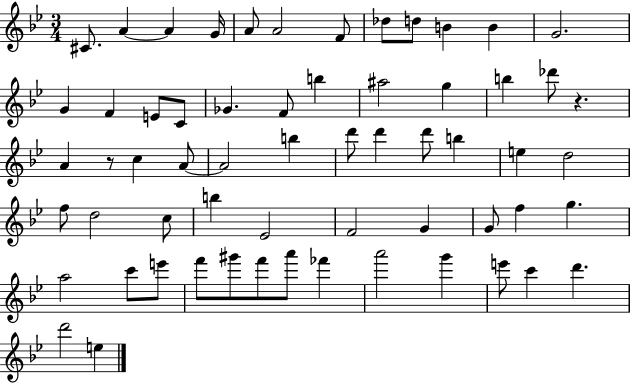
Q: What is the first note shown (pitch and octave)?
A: C#4